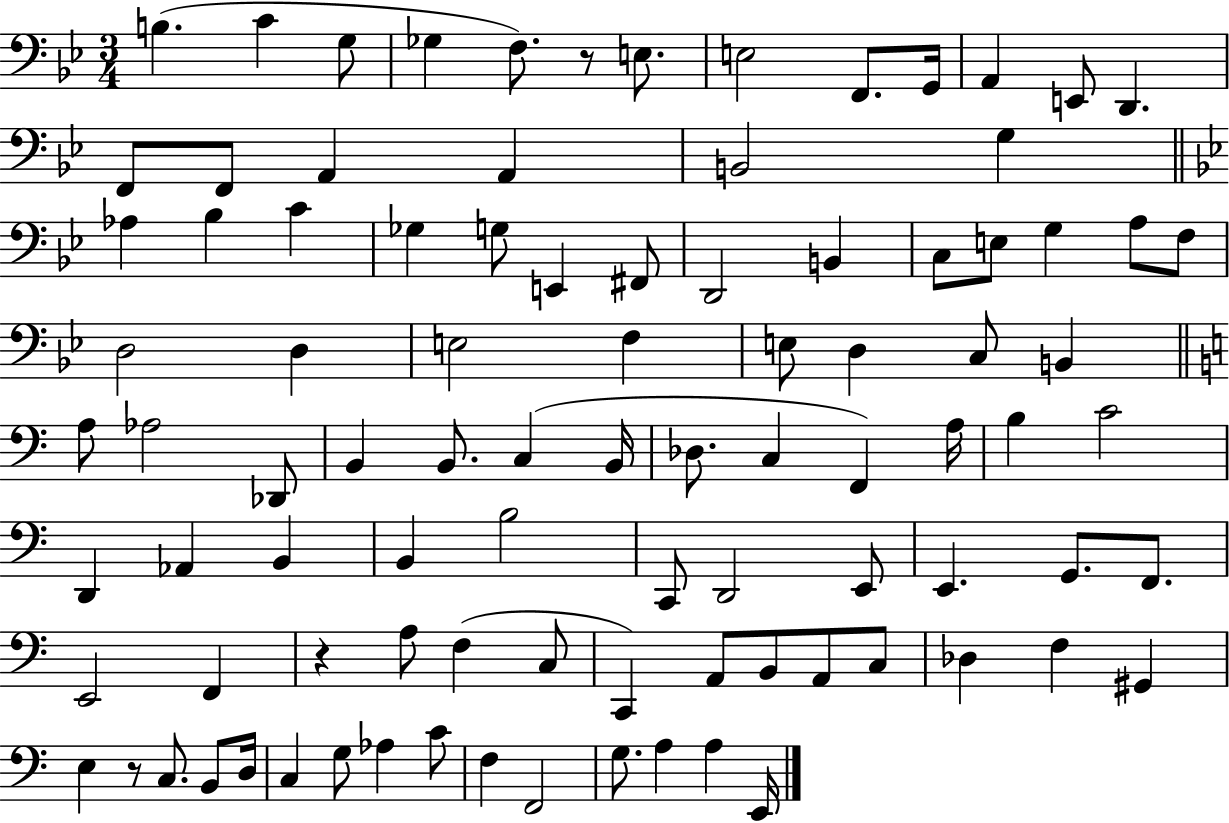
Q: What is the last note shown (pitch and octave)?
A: E2